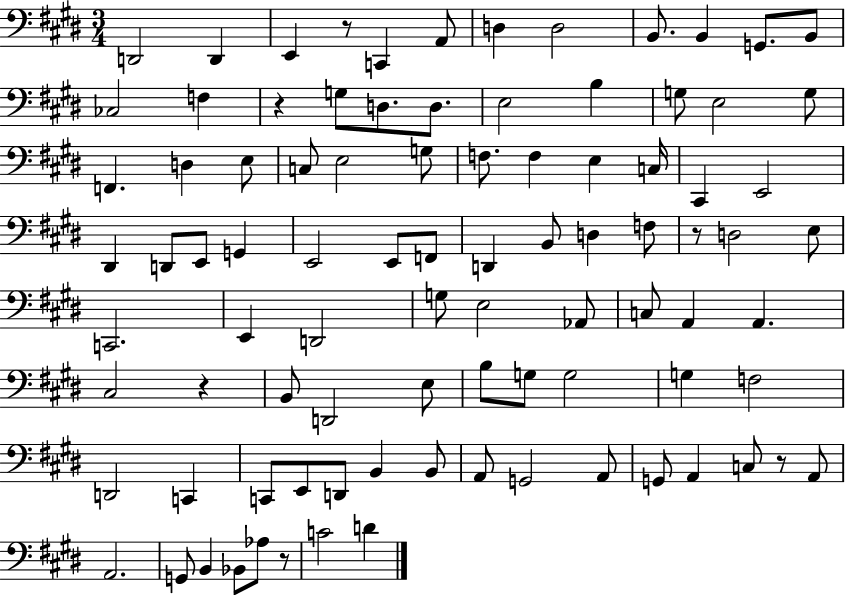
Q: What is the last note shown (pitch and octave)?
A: D4